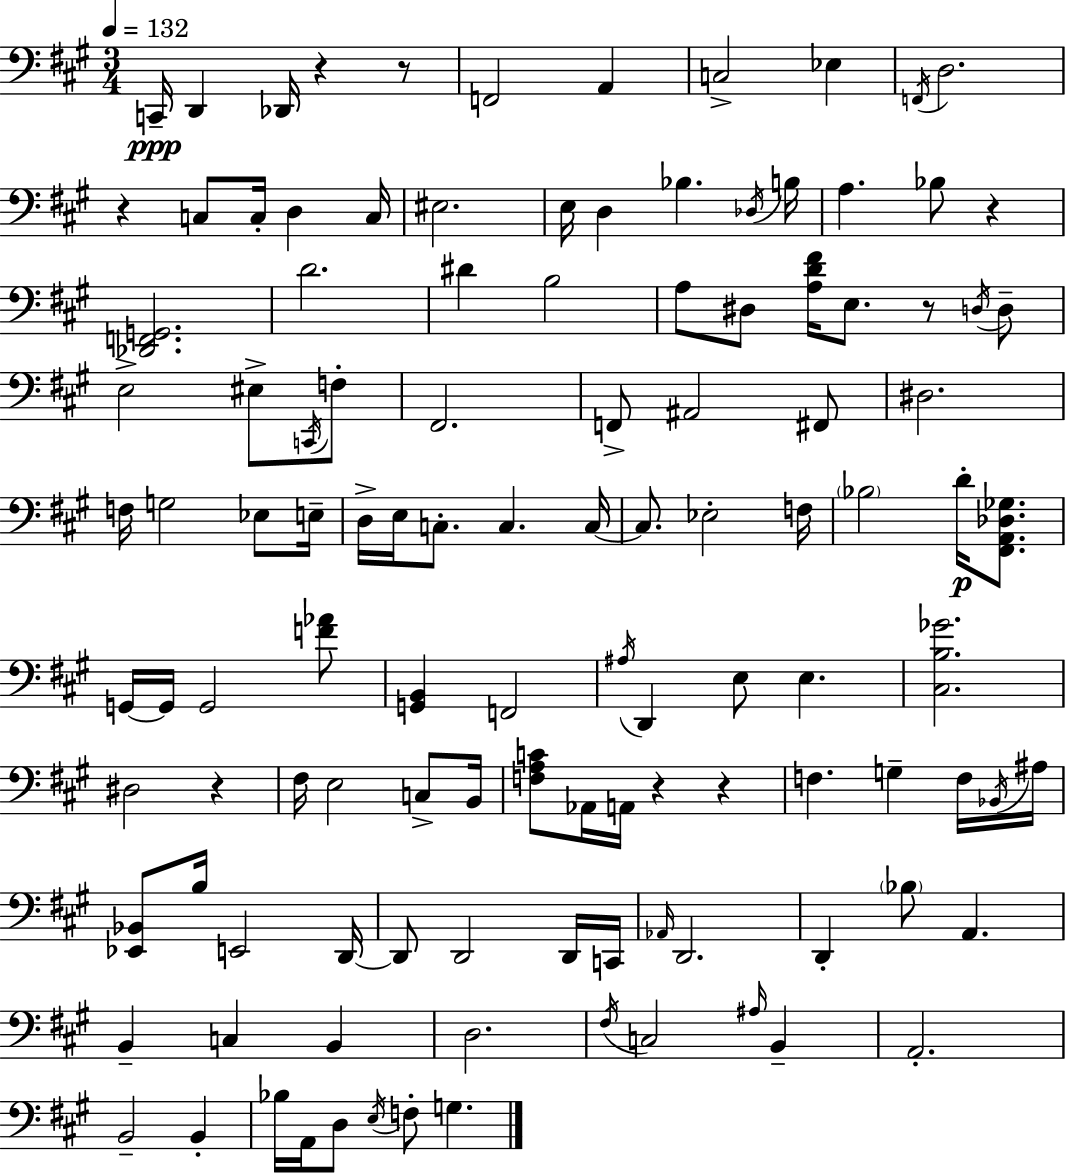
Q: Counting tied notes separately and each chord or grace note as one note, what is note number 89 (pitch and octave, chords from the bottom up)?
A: D2